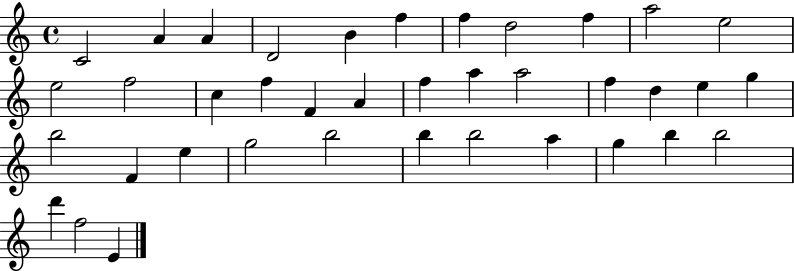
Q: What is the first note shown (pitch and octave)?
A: C4